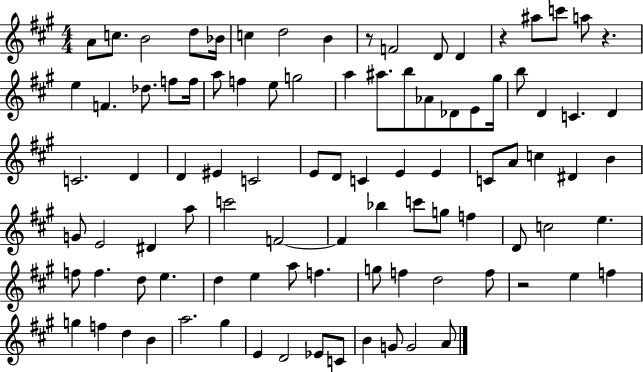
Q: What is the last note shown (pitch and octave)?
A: A4